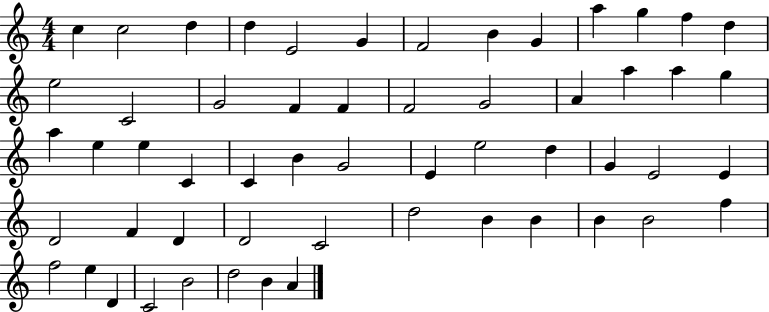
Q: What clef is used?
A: treble